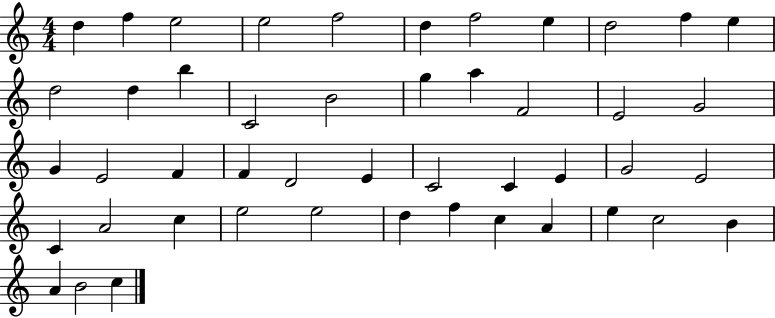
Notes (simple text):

D5/q F5/q E5/h E5/h F5/h D5/q F5/h E5/q D5/h F5/q E5/q D5/h D5/q B5/q C4/h B4/h G5/q A5/q F4/h E4/h G4/h G4/q E4/h F4/q F4/q D4/h E4/q C4/h C4/q E4/q G4/h E4/h C4/q A4/h C5/q E5/h E5/h D5/q F5/q C5/q A4/q E5/q C5/h B4/q A4/q B4/h C5/q